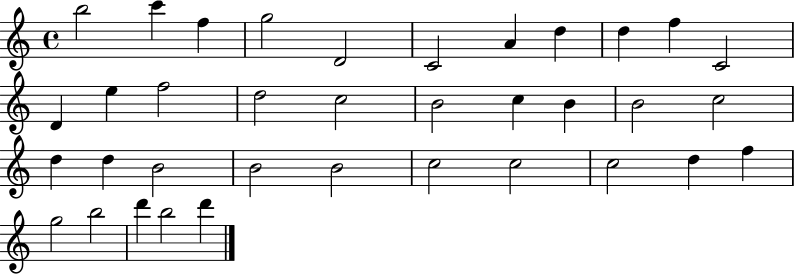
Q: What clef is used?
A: treble